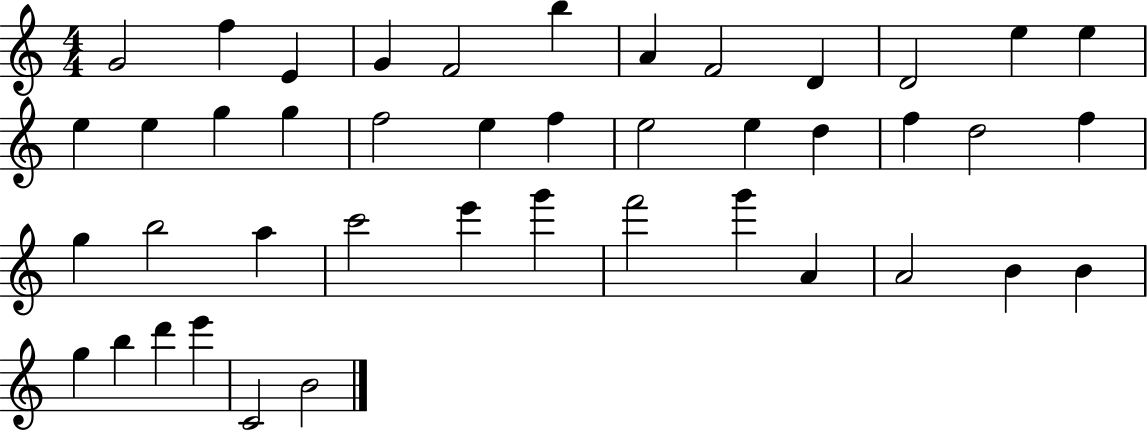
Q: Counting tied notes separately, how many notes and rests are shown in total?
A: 43